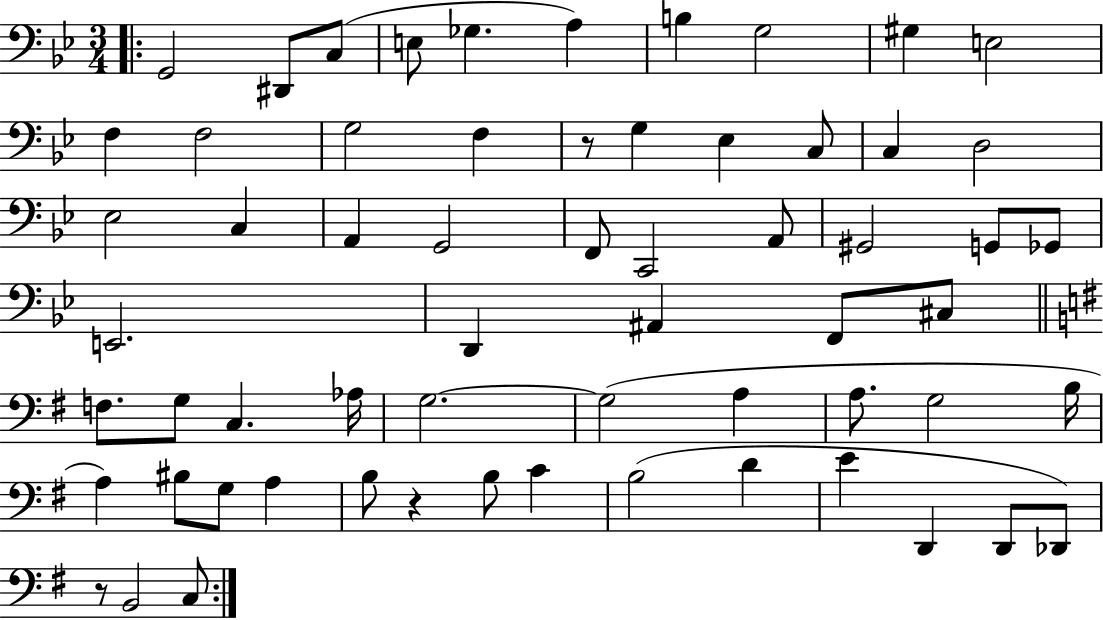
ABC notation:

X:1
T:
M:3/4
L:1/8
K:Bb clef=bass
|: G,,4 ^D,, (C, | =E, _G,3 A,2) | =B,2 G,4 | ^G,2 =E,4 |
F,2 F,4 | G,4 F,2 | z G,2 E,2 C, | C,2 D,4 |
E,4 C,2 | A,,2 G,,4 | F,, C,,4 A,, | ^G,,4 =G,, _G,, |
=E,,6 | D,,2 ^A,,2 F,, ^C, ||
K:G clef=bass
=F,3/2 G, C,3 _A,/2 | G,6- | (G,4 A,2 | A,3/2 G,4 B,/2 |
A,2) ^B, G, A,2 | B, z2 B, C2 | (B,4 D2 | E2 D,,2 D,, _D,,) |
z B,,4 C, :|